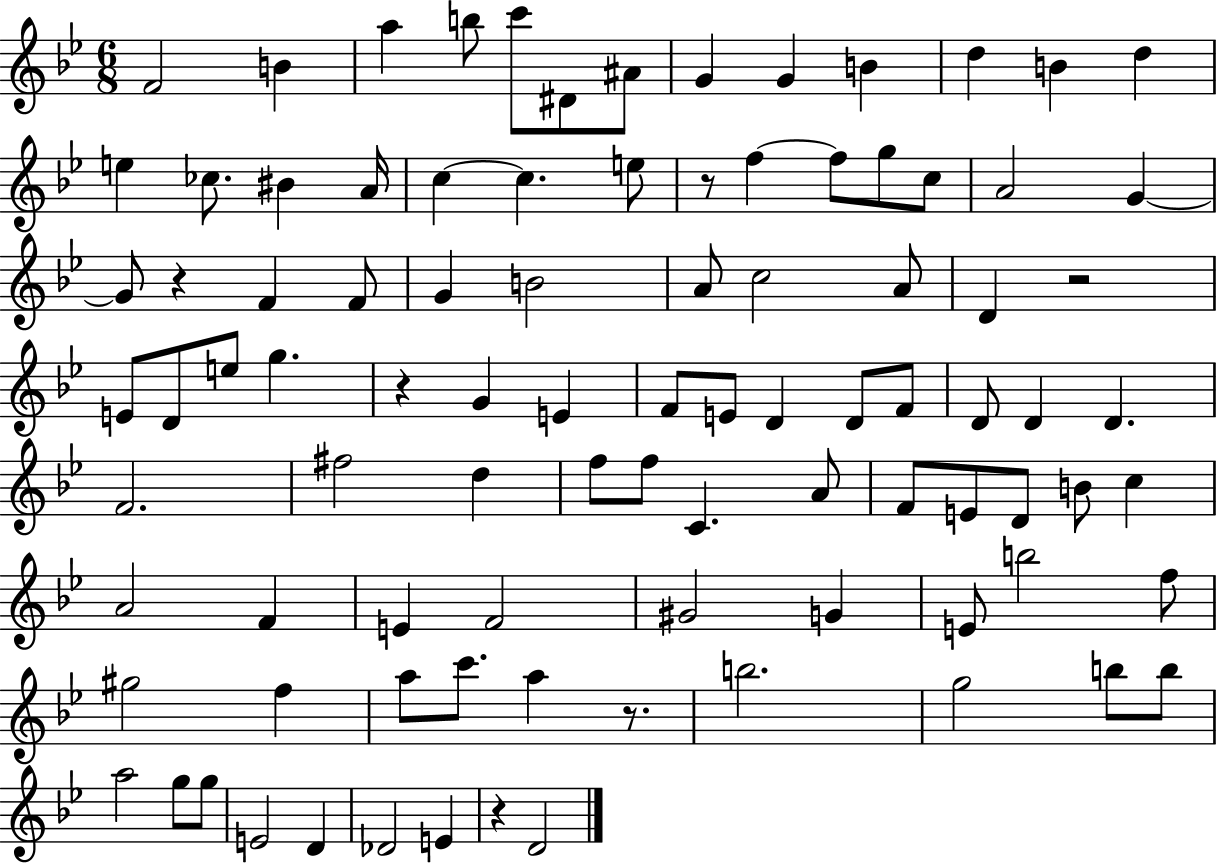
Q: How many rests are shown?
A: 6